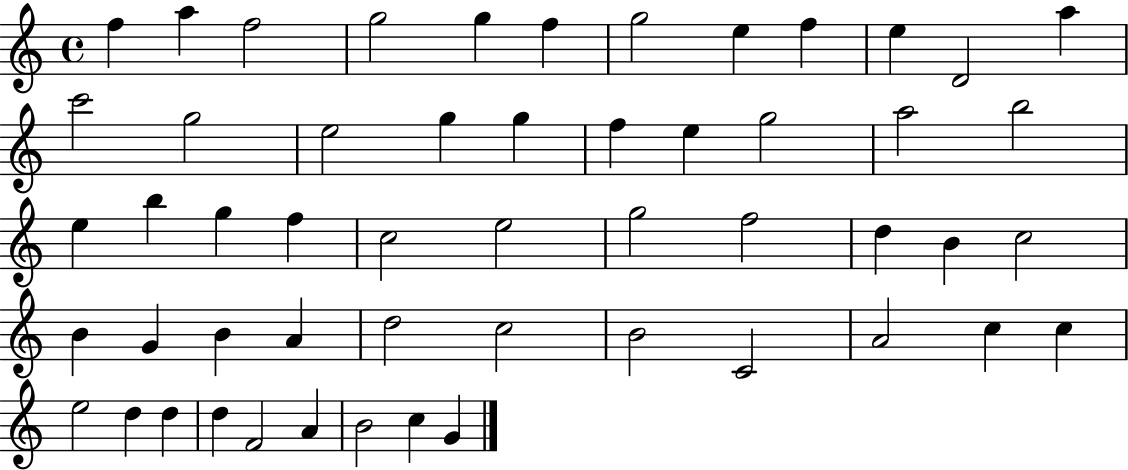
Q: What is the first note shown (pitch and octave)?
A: F5